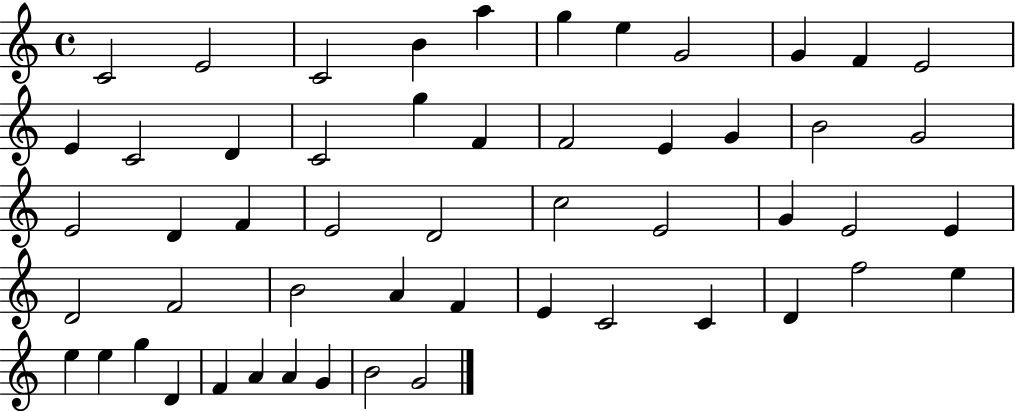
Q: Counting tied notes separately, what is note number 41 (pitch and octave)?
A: D4